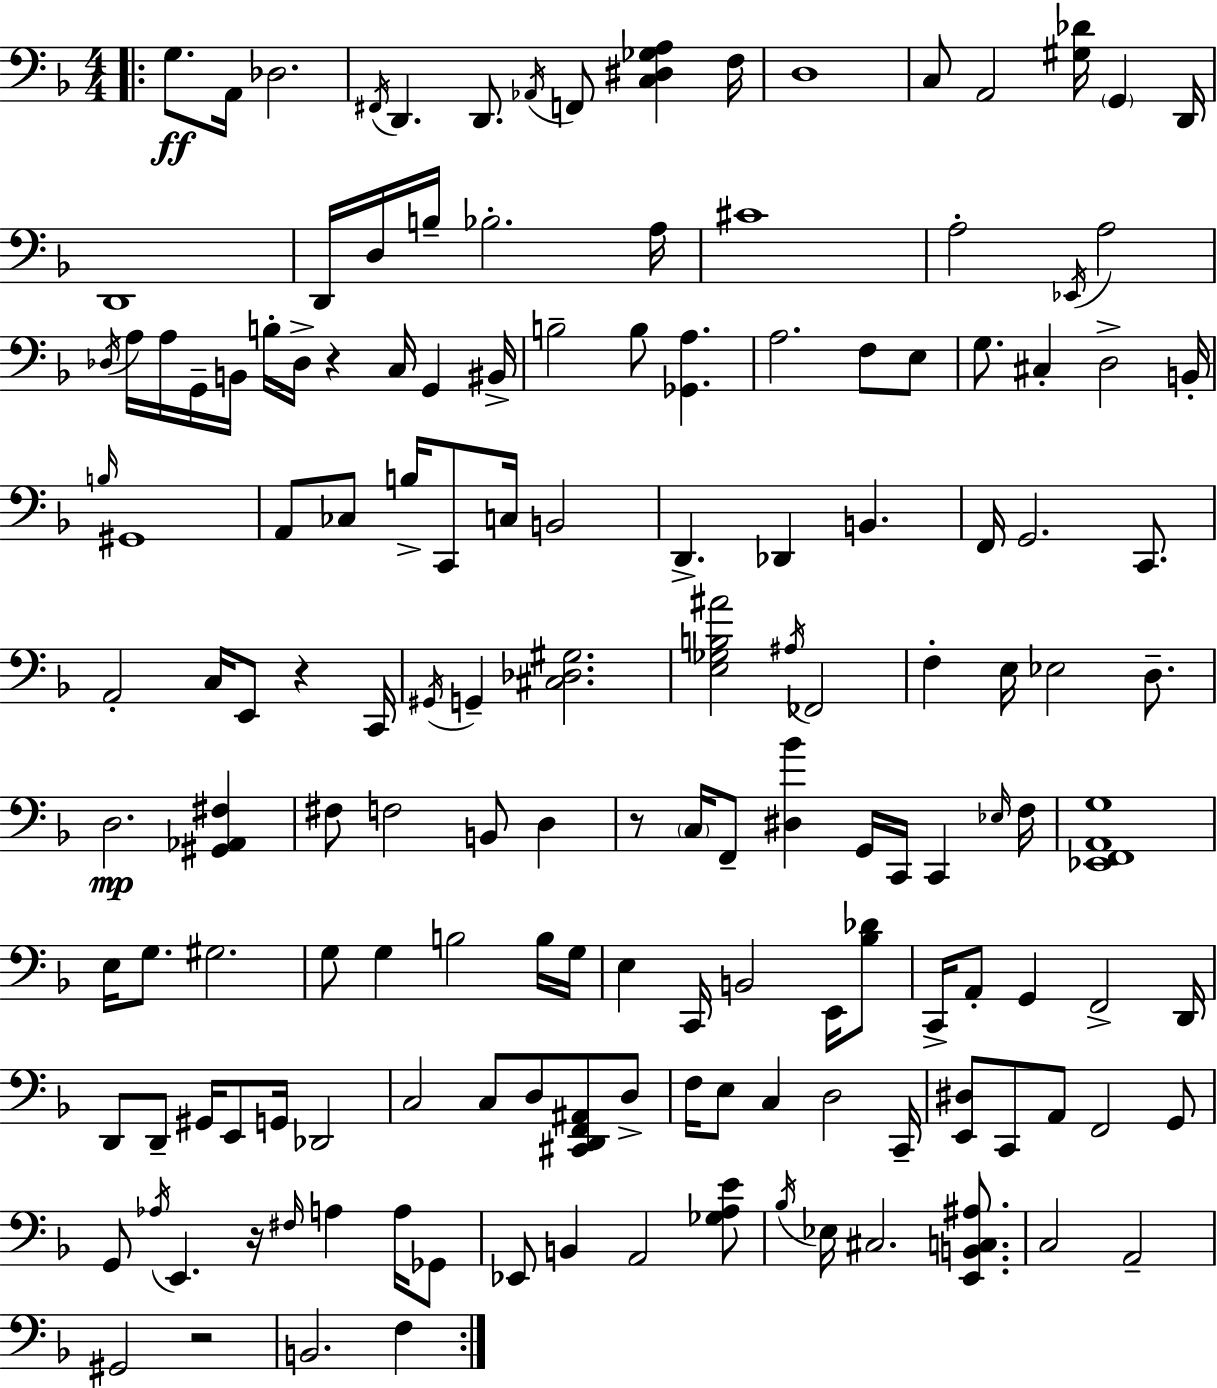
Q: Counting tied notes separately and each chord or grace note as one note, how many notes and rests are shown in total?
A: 153